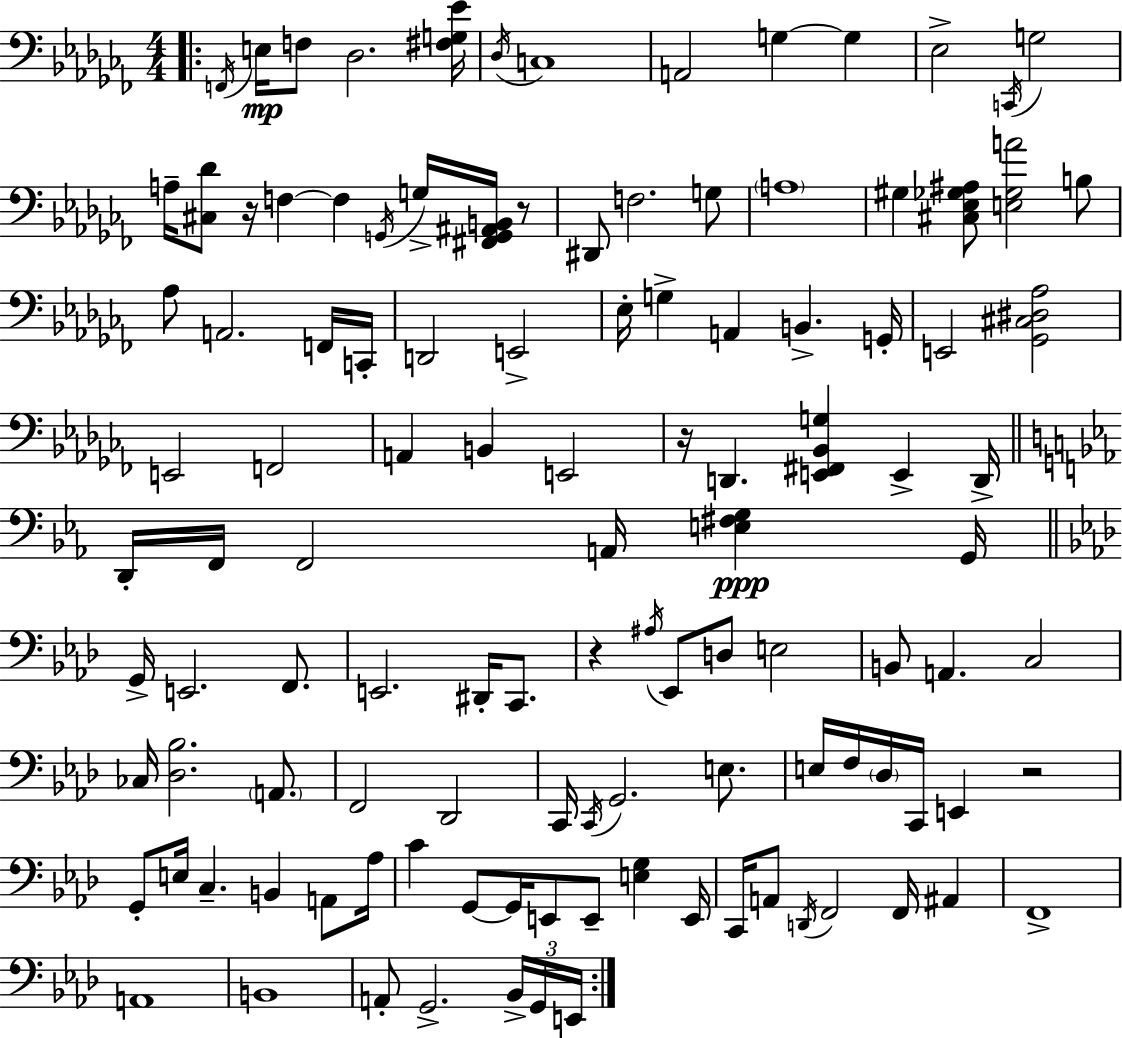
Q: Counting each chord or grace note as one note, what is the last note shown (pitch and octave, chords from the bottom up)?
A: E2